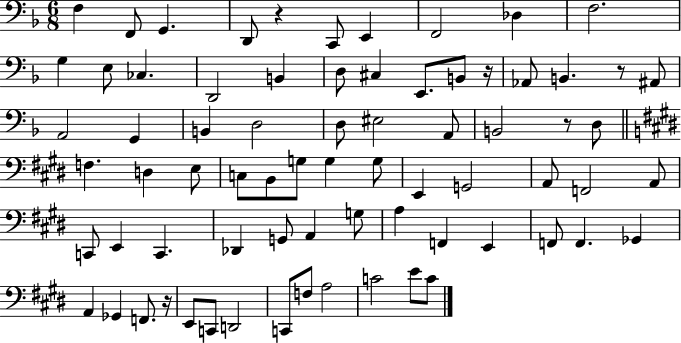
X:1
T:
M:6/8
L:1/8
K:F clef=bass
F,2 F,, G,,3 | D,, z2 C,, E,,2 | F,,4 _D,2 | F,6 |
G,2 E, _C,3 | D,,4 =B,,2 | D, ^C,2 E,,3/2 =B,, z/2 | _A,, =B,,3 z ^A,, |
A,,4 G,,2 | =B,,2 D,4 | D, ^E,4 A,, | =B,,4 z D, ||
K:E clef=bass
=F,3 =D,2 E, | =C, B,, =G, =G,2 =G, | E,,2 =G,,4 | A,, =F,,4 A,, |
=C,, E,,2 =C,,3 | _D,,2 =G,, A,,2 =G, | A,2 =F,,2 E,,2 | =F,, =F,,3 _G,,2 |
A,,2 _G,,2 =F,,3/2 z/2 | E,, =C,, =D,,4 | =C,, =F, A,4 | =C4 E =C |]